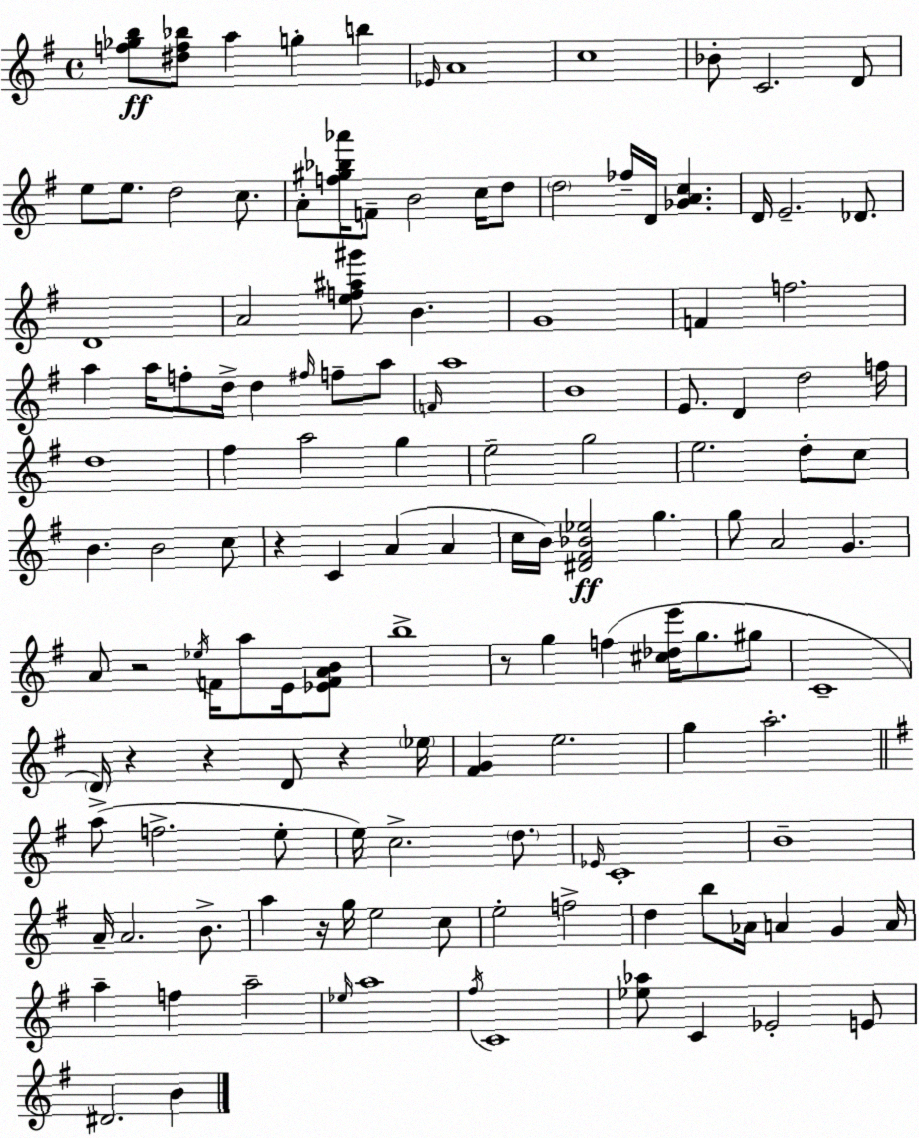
X:1
T:
M:C
L:1/8
K:Em
!ff![=f_gb] [^d=f_b] a2 .=g2 =b2 | {_E/2} A8 | c8 | ._B C6 D |
e e3/2 d4 c3/2 | .A [=f^g_b_a']/2 !tenuto!=F =B4 c/2 d | d4 !tenuto!_f/2 D/2 [_GAc]3 | D/2 !tenuto!E6 _D3/2 |
D8 | A4 [e=f^a^g'] B3 | G8 | =F2 =f6 |
a2 a/2 .=f !accent!d/2 d2 {^f/2} !tenuto!=f a | {=F/2} a8 | B8 | E3/2 D2 d4 =f/2 |
d8 | f2 a4 g2 | !tenuto!e4 g4 | e6 .d c |
B3 B4 c | z2 C2 (A2 A2 | c/2 B/2) !ff![^DF_B_e]4 g3 | g A4 G3 |
A z4 {/_e/2} =F/2 a =E/2 [_E=FAB] | !accent!b8 | z g2 (=f2 [^c_de']/2 g3/2 ^g | !tenuto!C8 |
D/2) z2 z2 D z2 _e/2 | [FG]2 e6 | g2 .a6 ||
K:Em
(!accent!a !accent!=f6 .e | e/2) !accent!c6 d3/2 | {_E/2} .C8 | !tenuto!B8 |
!tenuto!A/2 A6 !accent!B3/2 | a2 z/2 g/2 e4 c | .e4 !accent!=f4 | d2 b _A/2 =A2 G2 =A/2 |
!tenuto!a2 =f2 !tenuto!a4 | {_e/2} a8 | {/f/2} C8 | [_e_a] C2 ._E4 =E |
^D6 B2 |]